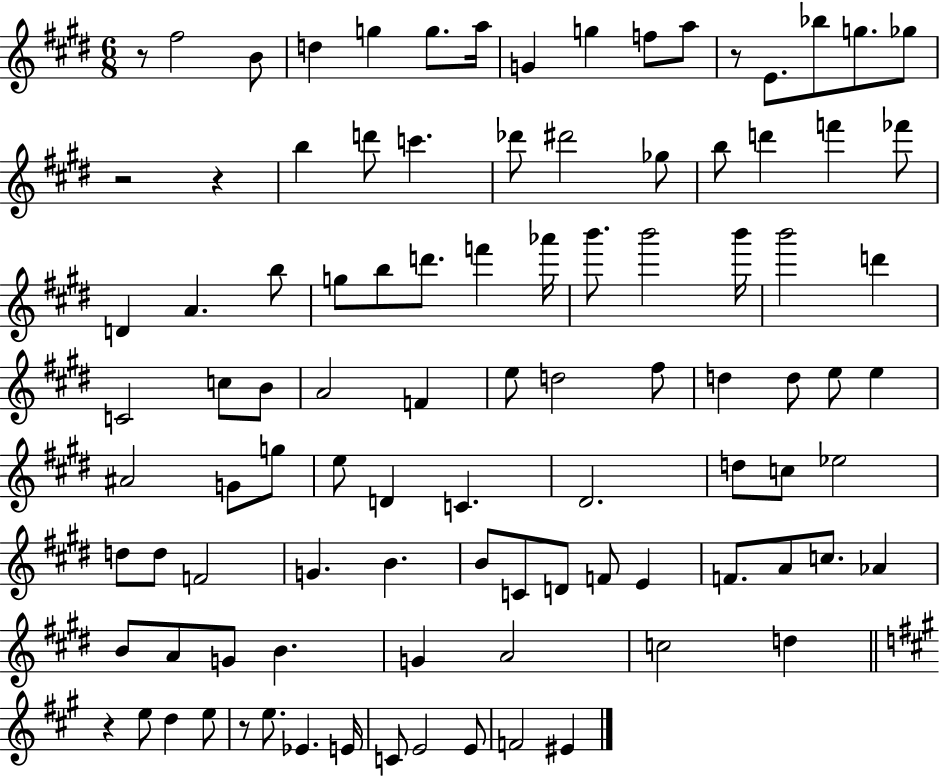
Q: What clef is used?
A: treble